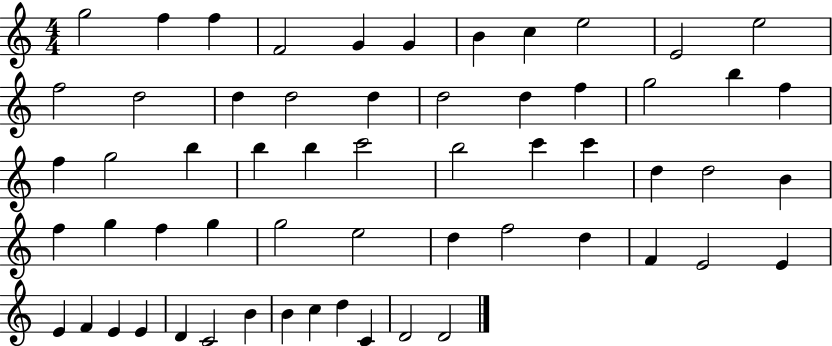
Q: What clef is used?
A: treble